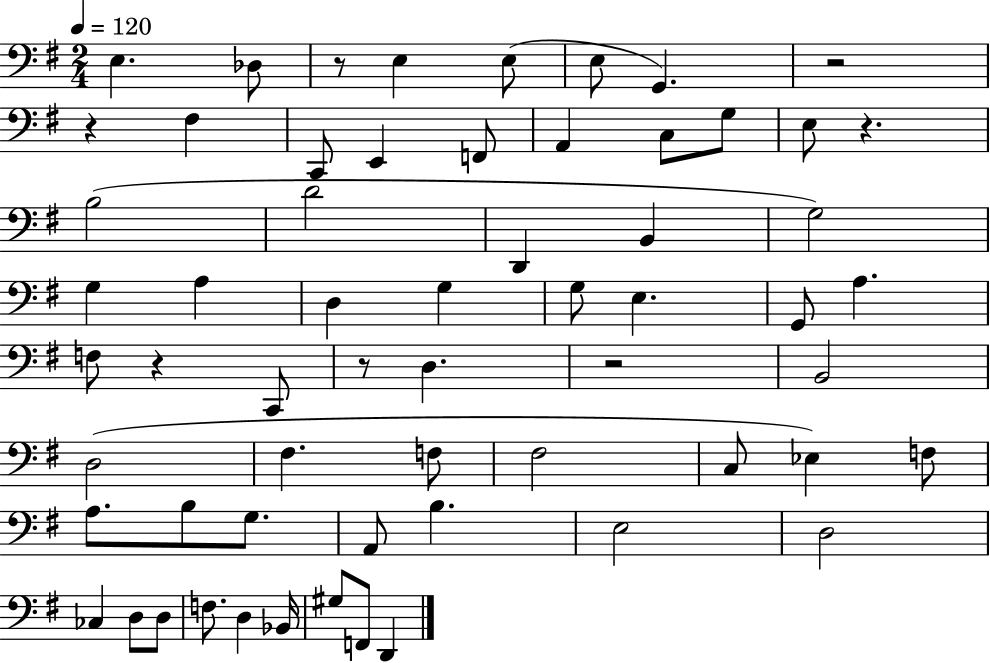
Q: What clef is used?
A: bass